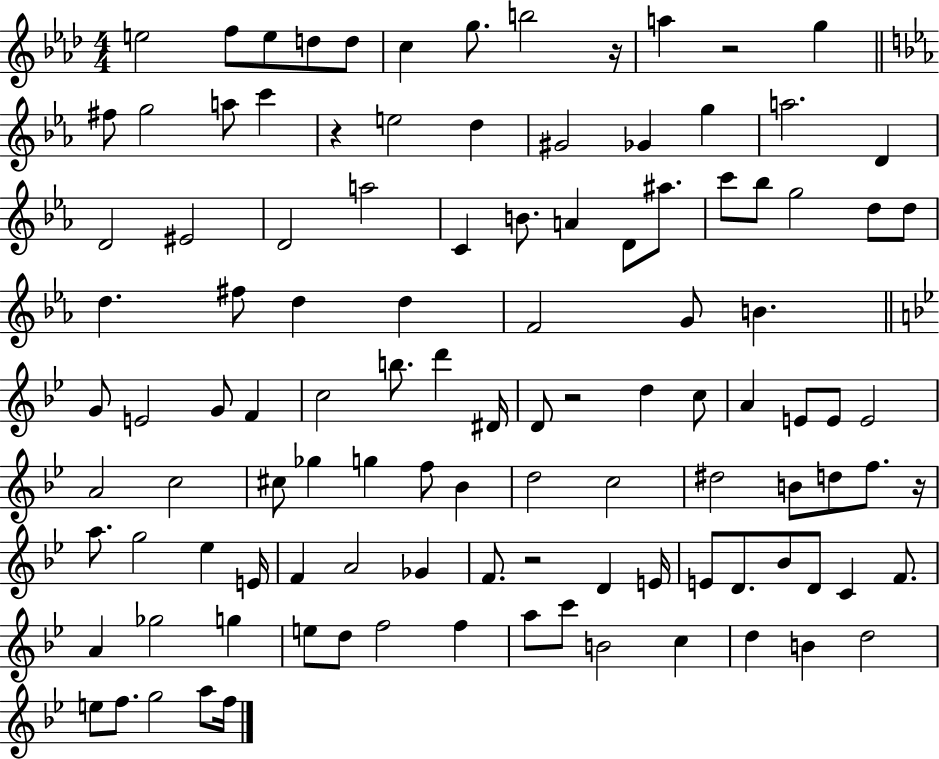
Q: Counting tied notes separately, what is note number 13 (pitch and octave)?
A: A5